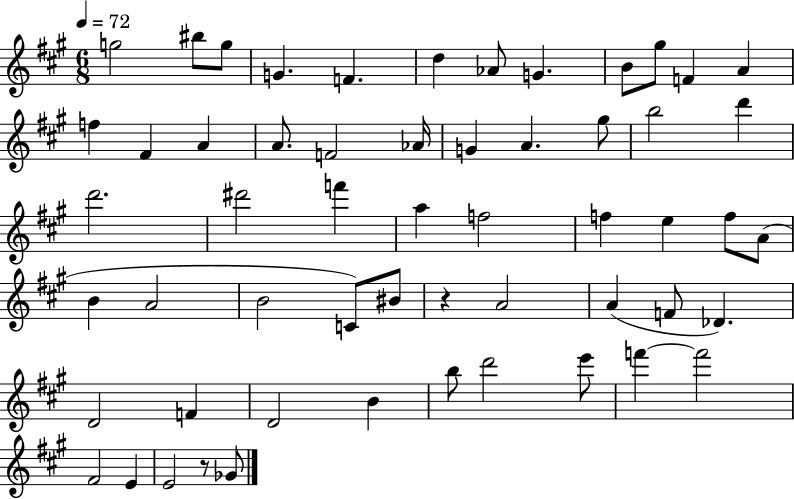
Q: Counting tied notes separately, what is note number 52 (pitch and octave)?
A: E4